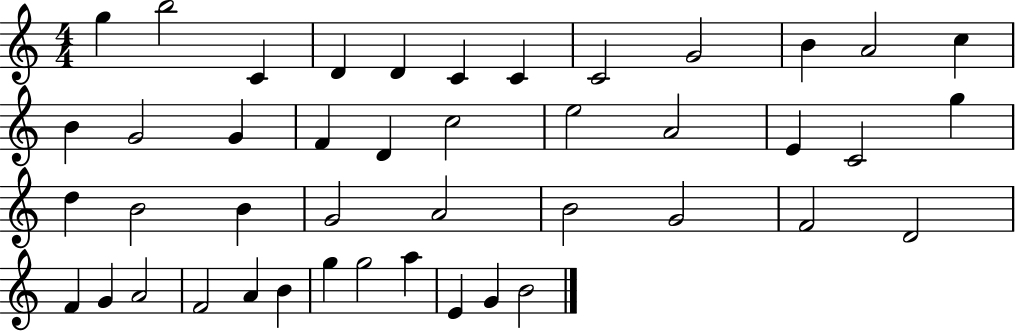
{
  \clef treble
  \numericTimeSignature
  \time 4/4
  \key c \major
  g''4 b''2 c'4 | d'4 d'4 c'4 c'4 | c'2 g'2 | b'4 a'2 c''4 | \break b'4 g'2 g'4 | f'4 d'4 c''2 | e''2 a'2 | e'4 c'2 g''4 | \break d''4 b'2 b'4 | g'2 a'2 | b'2 g'2 | f'2 d'2 | \break f'4 g'4 a'2 | f'2 a'4 b'4 | g''4 g''2 a''4 | e'4 g'4 b'2 | \break \bar "|."
}